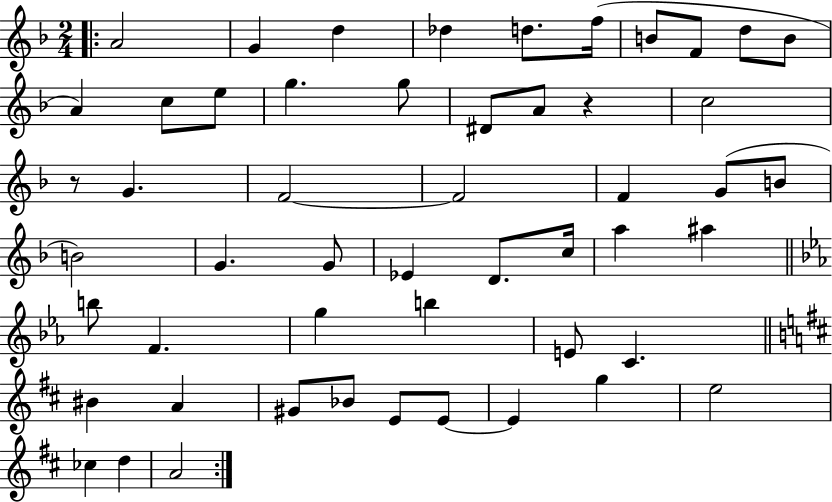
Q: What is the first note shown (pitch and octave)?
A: A4